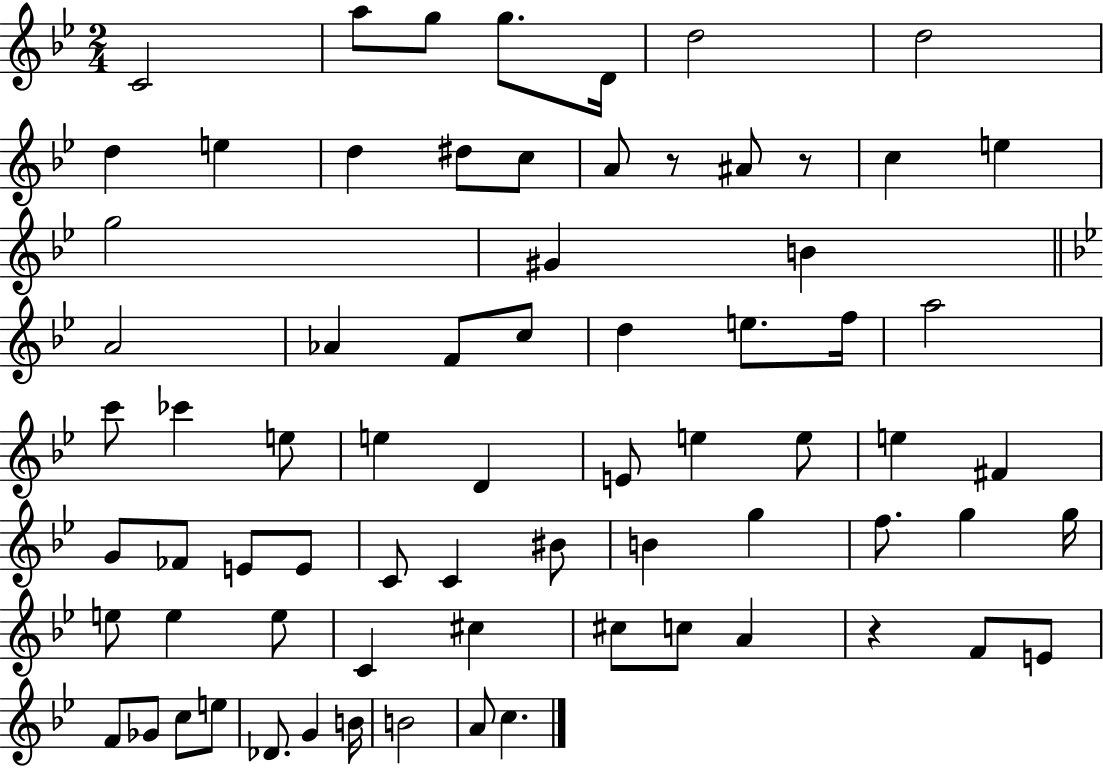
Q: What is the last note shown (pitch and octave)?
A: C5